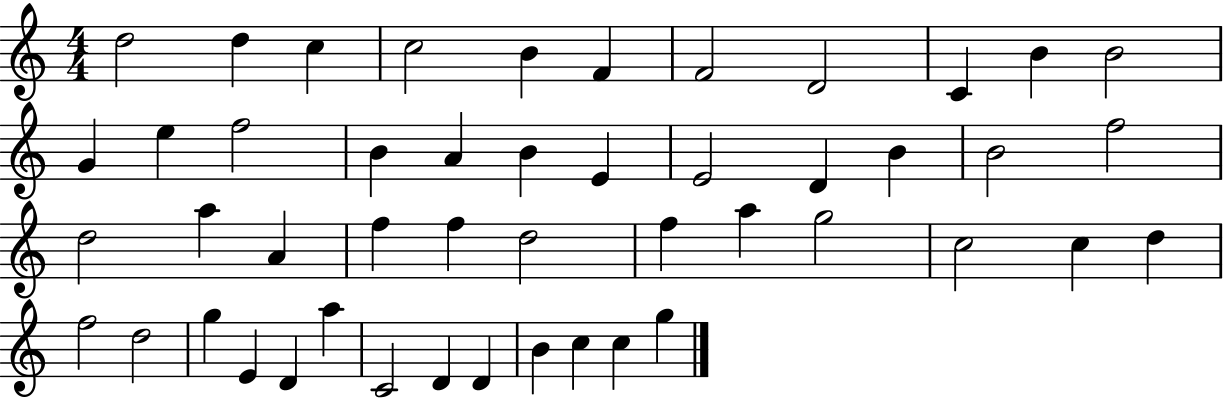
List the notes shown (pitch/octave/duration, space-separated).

D5/h D5/q C5/q C5/h B4/q F4/q F4/h D4/h C4/q B4/q B4/h G4/q E5/q F5/h B4/q A4/q B4/q E4/q E4/h D4/q B4/q B4/h F5/h D5/h A5/q A4/q F5/q F5/q D5/h F5/q A5/q G5/h C5/h C5/q D5/q F5/h D5/h G5/q E4/q D4/q A5/q C4/h D4/q D4/q B4/q C5/q C5/q G5/q